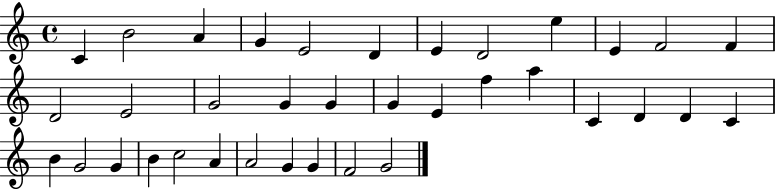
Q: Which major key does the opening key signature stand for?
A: C major